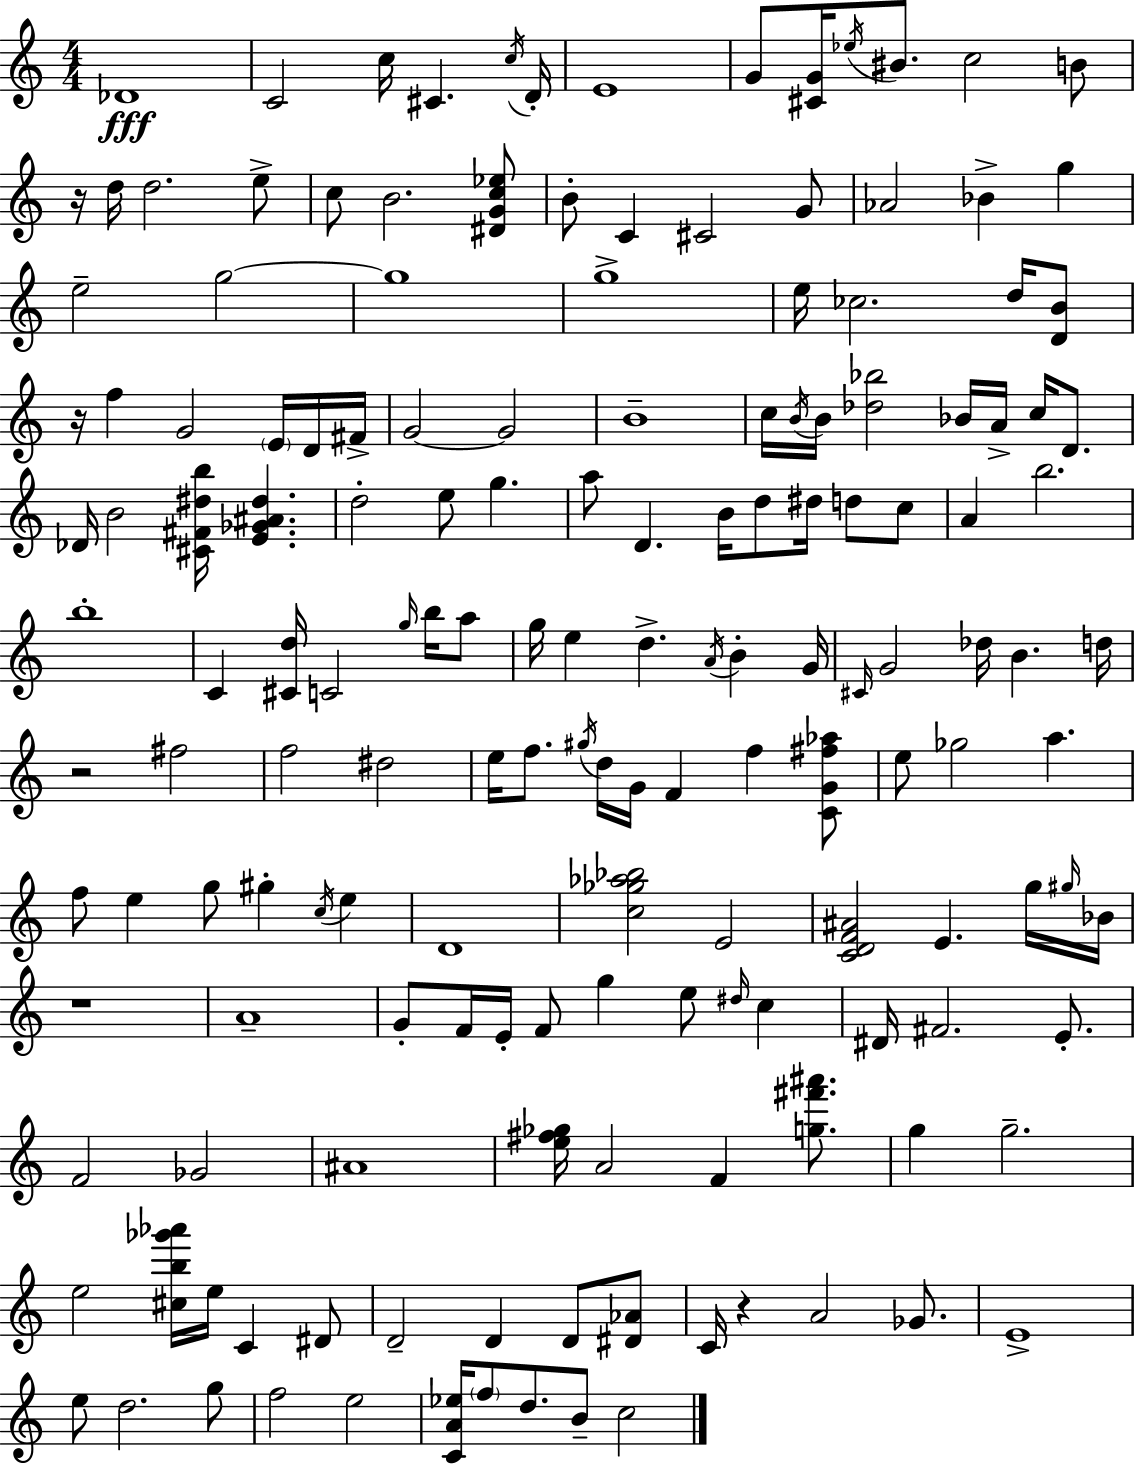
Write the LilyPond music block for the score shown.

{
  \clef treble
  \numericTimeSignature
  \time 4/4
  \key a \minor
  des'1\fff | c'2 c''16 cis'4. \acciaccatura { c''16 } d'16-. | e'1 | g'8 <cis' g'>16 \acciaccatura { ees''16 } bis'8. c''2 b'8 | \break r16 d''16 d''2. e''8-> | c''8 b'2. <dis' g' c'' ees''>8 | b'8-. c'4 cis'2 g'8 | aes'2 bes'4-> g''4 | \break e''2-- g''2~ | g''1 | g''1-> | e''16 ces''2. d''16 <d' b'>8 | \break r16 f''4 g'2 \parenthesize e'16 d'16 fis'16-> | g'2~ g'2 | b'1-- | c''16 \acciaccatura { b'16 } b'16 <des'' bes''>2 bes'16 a'16-> c''16 d'8. | \break des'16 b'2 <cis' fis' dis'' b''>16 <e' ges' ais' dis''>4. | d''2-. e''8 g''4. | a''8 d'4. b'16 d''8 dis''16 d''8 c''8 | a'4 b''2. | \break b''1-. | c'4 <cis' d''>16 c'2 \grace { g''16 } b''16 a''8 | g''16 e''4 d''4.-> \acciaccatura { a'16 } b'4-. g'16 | \grace { cis'16 } g'2 des''16 b'4. d''16 | \break r2 fis''2 | f''2 dis''2 | e''16 f''8. \acciaccatura { gis''16 } d''16 g'16 f'4 f''4 <c' g' fis'' aes''>8 | e''8 ges''2 a''4. | \break f''8 e''4 g''8 gis''4-. \acciaccatura { c''16 } e''4 | d'1 | <c'' ges'' aes'' bes''>2 e'2 | <c' d' f' ais'>2 e'4. g''16 \grace { gis''16 } bes'16 | \break r1 | a'1-- | g'8-. f'16 e'16-. f'8 g''4 e''8 \grace { dis''16 } c''4 | dis'16 fis'2. e'8.-. | \break f'2 ges'2 | ais'1 | <e'' fis'' ges''>16 a'2 f'4 <g'' fis''' ais'''>8. | g''4 g''2.-- | \break e''2 <cis'' b'' ges''' aes'''>16 e''16 c'4 dis'8 | d'2-- d'4 d'8 <dis' aes'>8 | c'16 r4 a'2 ges'8. | e'1-> | \break e''8 d''2. g''8 | f''2 e''2 | <c' a' ees''>16 \parenthesize f''8 d''8. b'8-- c''2 | \bar "|."
}